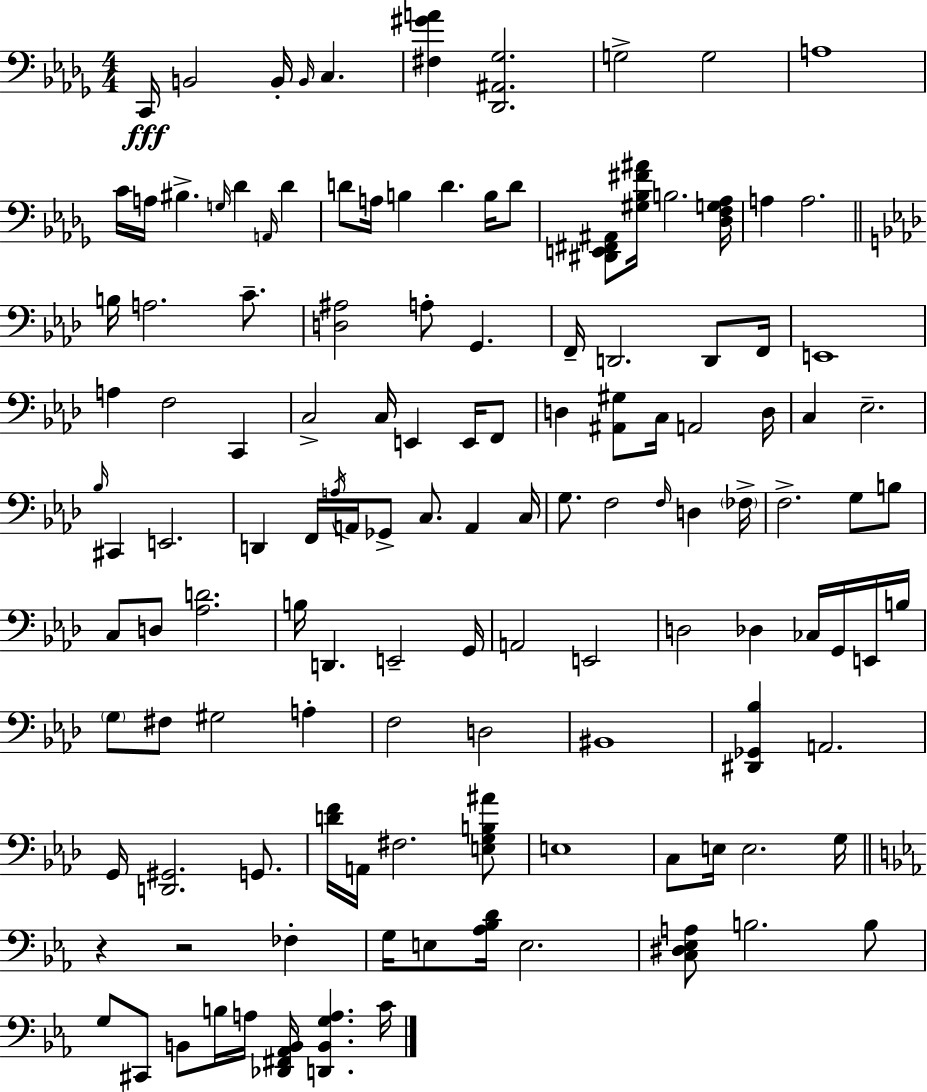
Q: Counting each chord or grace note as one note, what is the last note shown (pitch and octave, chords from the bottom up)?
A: C4